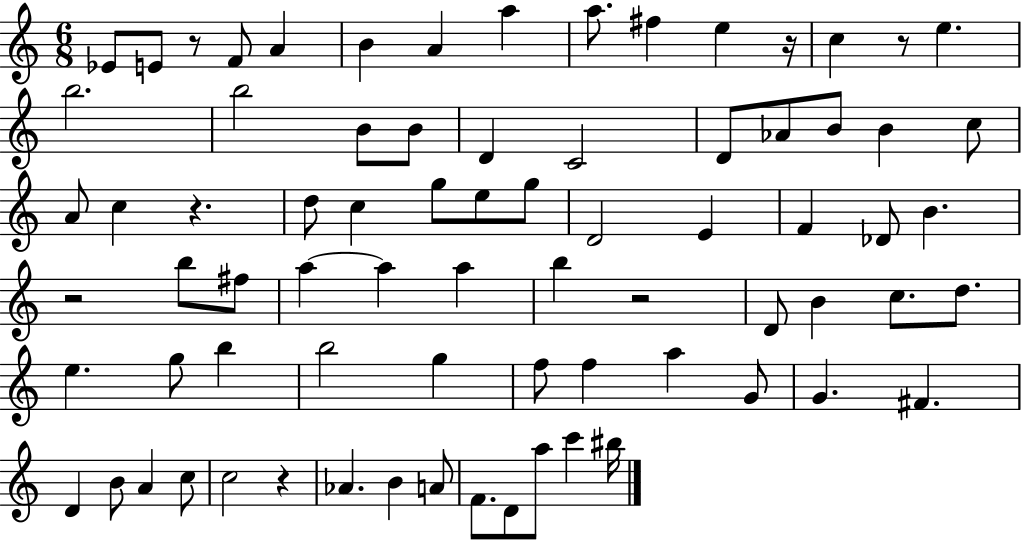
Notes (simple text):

Eb4/e E4/e R/e F4/e A4/q B4/q A4/q A5/q A5/e. F#5/q E5/q R/s C5/q R/e E5/q. B5/h. B5/h B4/e B4/e D4/q C4/h D4/e Ab4/e B4/e B4/q C5/e A4/e C5/q R/q. D5/e C5/q G5/e E5/e G5/e D4/h E4/q F4/q Db4/e B4/q. R/h B5/e F#5/e A5/q A5/q A5/q B5/q R/h D4/e B4/q C5/e. D5/e. E5/q. G5/e B5/q B5/h G5/q F5/e F5/q A5/q G4/e G4/q. F#4/q. D4/q B4/e A4/q C5/e C5/h R/q Ab4/q. B4/q A4/e F4/e. D4/e A5/e C6/q B#5/s